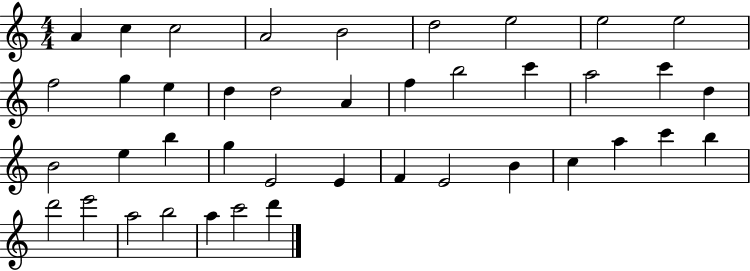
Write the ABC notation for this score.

X:1
T:
M:4/4
L:1/8
K:C
A2 c2 c4 | A4 B4 | d4 e4 | e4 e4 |
f4 g2 e2 | d2 d4 A2 | f2 b4 c'2 | a4 c'2 d2 |
B4 e2 b2 | g2 E4 E2 | F2 E4 B2 | c2 a2 c'2 b2 |
d'4 e'4 | a4 b4 | a2 c'4 d'2 |]